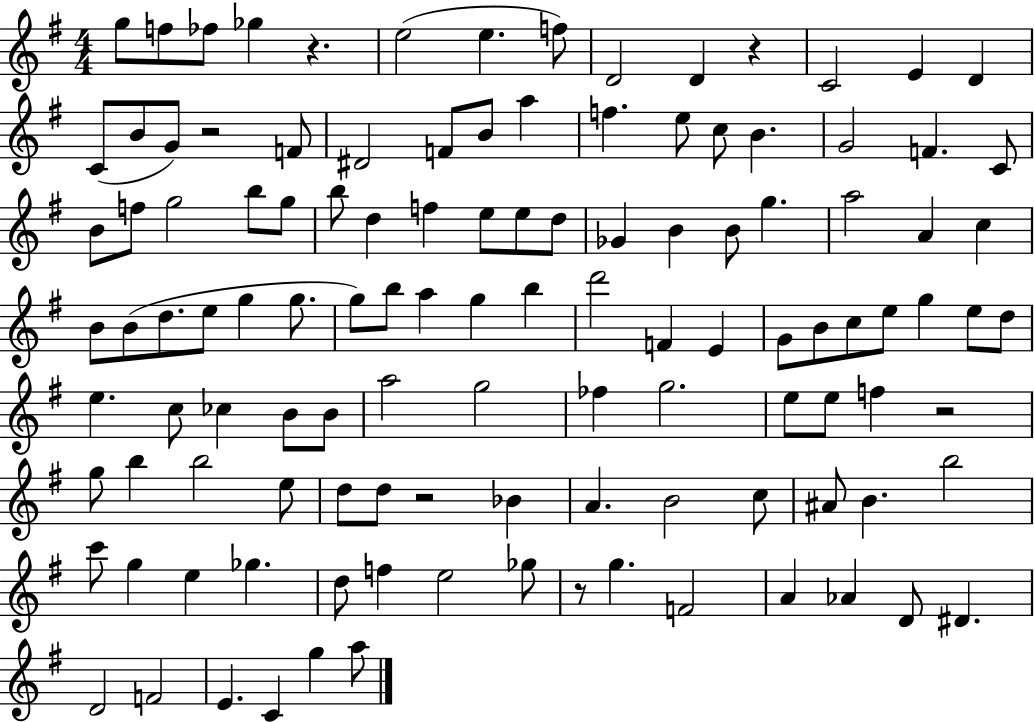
{
  \clef treble
  \numericTimeSignature
  \time 4/4
  \key g \major
  g''8 f''8 fes''8 ges''4 r4. | e''2( e''4. f''8) | d'2 d'4 r4 | c'2 e'4 d'4 | \break c'8( b'8 g'8) r2 f'8 | dis'2 f'8 b'8 a''4 | f''4. e''8 c''8 b'4. | g'2 f'4. c'8 | \break b'8 f''8 g''2 b''8 g''8 | b''8 d''4 f''4 e''8 e''8 d''8 | ges'4 b'4 b'8 g''4. | a''2 a'4 c''4 | \break b'8 b'8( d''8. e''8 g''4 g''8. | g''8) b''8 a''4 g''4 b''4 | d'''2 f'4 e'4 | g'8 b'8 c''8 e''8 g''4 e''8 d''8 | \break e''4. c''8 ces''4 b'8 b'8 | a''2 g''2 | fes''4 g''2. | e''8 e''8 f''4 r2 | \break g''8 b''4 b''2 e''8 | d''8 d''8 r2 bes'4 | a'4. b'2 c''8 | ais'8 b'4. b''2 | \break c'''8 g''4 e''4 ges''4. | d''8 f''4 e''2 ges''8 | r8 g''4. f'2 | a'4 aes'4 d'8 dis'4. | \break d'2 f'2 | e'4. c'4 g''4 a''8 | \bar "|."
}